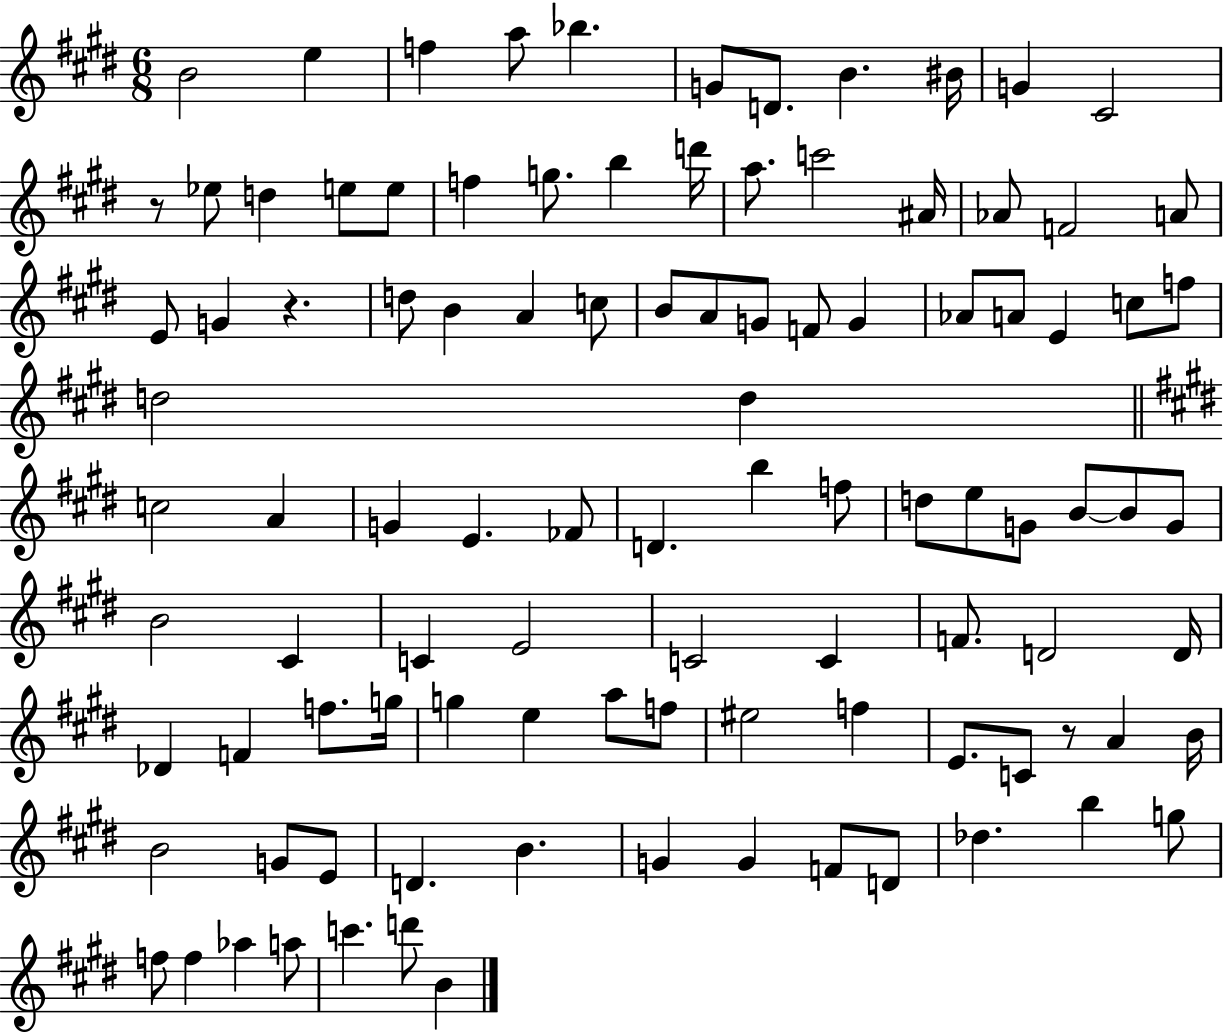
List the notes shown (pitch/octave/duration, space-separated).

B4/h E5/q F5/q A5/e Bb5/q. G4/e D4/e. B4/q. B#4/s G4/q C#4/h R/e Eb5/e D5/q E5/e E5/e F5/q G5/e. B5/q D6/s A5/e. C6/h A#4/s Ab4/e F4/h A4/e E4/e G4/q R/q. D5/e B4/q A4/q C5/e B4/e A4/e G4/e F4/e G4/q Ab4/e A4/e E4/q C5/e F5/e D5/h D5/q C5/h A4/q G4/q E4/q. Fb4/e D4/q. B5/q F5/e D5/e E5/e G4/e B4/e B4/e G4/e B4/h C#4/q C4/q E4/h C4/h C4/q F4/e. D4/h D4/s Db4/q F4/q F5/e. G5/s G5/q E5/q A5/e F5/e E#5/h F5/q E4/e. C4/e R/e A4/q B4/s B4/h G4/e E4/e D4/q. B4/q. G4/q G4/q F4/e D4/e Db5/q. B5/q G5/e F5/e F5/q Ab5/q A5/e C6/q. D6/e B4/q